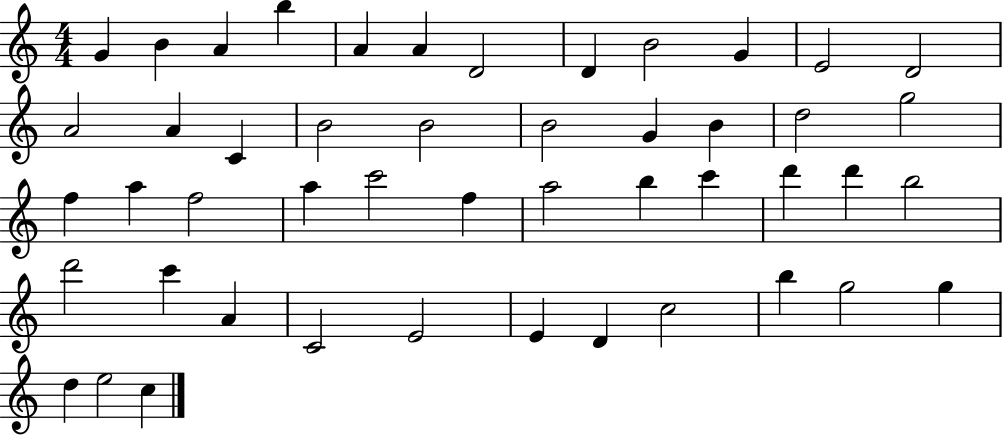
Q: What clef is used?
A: treble